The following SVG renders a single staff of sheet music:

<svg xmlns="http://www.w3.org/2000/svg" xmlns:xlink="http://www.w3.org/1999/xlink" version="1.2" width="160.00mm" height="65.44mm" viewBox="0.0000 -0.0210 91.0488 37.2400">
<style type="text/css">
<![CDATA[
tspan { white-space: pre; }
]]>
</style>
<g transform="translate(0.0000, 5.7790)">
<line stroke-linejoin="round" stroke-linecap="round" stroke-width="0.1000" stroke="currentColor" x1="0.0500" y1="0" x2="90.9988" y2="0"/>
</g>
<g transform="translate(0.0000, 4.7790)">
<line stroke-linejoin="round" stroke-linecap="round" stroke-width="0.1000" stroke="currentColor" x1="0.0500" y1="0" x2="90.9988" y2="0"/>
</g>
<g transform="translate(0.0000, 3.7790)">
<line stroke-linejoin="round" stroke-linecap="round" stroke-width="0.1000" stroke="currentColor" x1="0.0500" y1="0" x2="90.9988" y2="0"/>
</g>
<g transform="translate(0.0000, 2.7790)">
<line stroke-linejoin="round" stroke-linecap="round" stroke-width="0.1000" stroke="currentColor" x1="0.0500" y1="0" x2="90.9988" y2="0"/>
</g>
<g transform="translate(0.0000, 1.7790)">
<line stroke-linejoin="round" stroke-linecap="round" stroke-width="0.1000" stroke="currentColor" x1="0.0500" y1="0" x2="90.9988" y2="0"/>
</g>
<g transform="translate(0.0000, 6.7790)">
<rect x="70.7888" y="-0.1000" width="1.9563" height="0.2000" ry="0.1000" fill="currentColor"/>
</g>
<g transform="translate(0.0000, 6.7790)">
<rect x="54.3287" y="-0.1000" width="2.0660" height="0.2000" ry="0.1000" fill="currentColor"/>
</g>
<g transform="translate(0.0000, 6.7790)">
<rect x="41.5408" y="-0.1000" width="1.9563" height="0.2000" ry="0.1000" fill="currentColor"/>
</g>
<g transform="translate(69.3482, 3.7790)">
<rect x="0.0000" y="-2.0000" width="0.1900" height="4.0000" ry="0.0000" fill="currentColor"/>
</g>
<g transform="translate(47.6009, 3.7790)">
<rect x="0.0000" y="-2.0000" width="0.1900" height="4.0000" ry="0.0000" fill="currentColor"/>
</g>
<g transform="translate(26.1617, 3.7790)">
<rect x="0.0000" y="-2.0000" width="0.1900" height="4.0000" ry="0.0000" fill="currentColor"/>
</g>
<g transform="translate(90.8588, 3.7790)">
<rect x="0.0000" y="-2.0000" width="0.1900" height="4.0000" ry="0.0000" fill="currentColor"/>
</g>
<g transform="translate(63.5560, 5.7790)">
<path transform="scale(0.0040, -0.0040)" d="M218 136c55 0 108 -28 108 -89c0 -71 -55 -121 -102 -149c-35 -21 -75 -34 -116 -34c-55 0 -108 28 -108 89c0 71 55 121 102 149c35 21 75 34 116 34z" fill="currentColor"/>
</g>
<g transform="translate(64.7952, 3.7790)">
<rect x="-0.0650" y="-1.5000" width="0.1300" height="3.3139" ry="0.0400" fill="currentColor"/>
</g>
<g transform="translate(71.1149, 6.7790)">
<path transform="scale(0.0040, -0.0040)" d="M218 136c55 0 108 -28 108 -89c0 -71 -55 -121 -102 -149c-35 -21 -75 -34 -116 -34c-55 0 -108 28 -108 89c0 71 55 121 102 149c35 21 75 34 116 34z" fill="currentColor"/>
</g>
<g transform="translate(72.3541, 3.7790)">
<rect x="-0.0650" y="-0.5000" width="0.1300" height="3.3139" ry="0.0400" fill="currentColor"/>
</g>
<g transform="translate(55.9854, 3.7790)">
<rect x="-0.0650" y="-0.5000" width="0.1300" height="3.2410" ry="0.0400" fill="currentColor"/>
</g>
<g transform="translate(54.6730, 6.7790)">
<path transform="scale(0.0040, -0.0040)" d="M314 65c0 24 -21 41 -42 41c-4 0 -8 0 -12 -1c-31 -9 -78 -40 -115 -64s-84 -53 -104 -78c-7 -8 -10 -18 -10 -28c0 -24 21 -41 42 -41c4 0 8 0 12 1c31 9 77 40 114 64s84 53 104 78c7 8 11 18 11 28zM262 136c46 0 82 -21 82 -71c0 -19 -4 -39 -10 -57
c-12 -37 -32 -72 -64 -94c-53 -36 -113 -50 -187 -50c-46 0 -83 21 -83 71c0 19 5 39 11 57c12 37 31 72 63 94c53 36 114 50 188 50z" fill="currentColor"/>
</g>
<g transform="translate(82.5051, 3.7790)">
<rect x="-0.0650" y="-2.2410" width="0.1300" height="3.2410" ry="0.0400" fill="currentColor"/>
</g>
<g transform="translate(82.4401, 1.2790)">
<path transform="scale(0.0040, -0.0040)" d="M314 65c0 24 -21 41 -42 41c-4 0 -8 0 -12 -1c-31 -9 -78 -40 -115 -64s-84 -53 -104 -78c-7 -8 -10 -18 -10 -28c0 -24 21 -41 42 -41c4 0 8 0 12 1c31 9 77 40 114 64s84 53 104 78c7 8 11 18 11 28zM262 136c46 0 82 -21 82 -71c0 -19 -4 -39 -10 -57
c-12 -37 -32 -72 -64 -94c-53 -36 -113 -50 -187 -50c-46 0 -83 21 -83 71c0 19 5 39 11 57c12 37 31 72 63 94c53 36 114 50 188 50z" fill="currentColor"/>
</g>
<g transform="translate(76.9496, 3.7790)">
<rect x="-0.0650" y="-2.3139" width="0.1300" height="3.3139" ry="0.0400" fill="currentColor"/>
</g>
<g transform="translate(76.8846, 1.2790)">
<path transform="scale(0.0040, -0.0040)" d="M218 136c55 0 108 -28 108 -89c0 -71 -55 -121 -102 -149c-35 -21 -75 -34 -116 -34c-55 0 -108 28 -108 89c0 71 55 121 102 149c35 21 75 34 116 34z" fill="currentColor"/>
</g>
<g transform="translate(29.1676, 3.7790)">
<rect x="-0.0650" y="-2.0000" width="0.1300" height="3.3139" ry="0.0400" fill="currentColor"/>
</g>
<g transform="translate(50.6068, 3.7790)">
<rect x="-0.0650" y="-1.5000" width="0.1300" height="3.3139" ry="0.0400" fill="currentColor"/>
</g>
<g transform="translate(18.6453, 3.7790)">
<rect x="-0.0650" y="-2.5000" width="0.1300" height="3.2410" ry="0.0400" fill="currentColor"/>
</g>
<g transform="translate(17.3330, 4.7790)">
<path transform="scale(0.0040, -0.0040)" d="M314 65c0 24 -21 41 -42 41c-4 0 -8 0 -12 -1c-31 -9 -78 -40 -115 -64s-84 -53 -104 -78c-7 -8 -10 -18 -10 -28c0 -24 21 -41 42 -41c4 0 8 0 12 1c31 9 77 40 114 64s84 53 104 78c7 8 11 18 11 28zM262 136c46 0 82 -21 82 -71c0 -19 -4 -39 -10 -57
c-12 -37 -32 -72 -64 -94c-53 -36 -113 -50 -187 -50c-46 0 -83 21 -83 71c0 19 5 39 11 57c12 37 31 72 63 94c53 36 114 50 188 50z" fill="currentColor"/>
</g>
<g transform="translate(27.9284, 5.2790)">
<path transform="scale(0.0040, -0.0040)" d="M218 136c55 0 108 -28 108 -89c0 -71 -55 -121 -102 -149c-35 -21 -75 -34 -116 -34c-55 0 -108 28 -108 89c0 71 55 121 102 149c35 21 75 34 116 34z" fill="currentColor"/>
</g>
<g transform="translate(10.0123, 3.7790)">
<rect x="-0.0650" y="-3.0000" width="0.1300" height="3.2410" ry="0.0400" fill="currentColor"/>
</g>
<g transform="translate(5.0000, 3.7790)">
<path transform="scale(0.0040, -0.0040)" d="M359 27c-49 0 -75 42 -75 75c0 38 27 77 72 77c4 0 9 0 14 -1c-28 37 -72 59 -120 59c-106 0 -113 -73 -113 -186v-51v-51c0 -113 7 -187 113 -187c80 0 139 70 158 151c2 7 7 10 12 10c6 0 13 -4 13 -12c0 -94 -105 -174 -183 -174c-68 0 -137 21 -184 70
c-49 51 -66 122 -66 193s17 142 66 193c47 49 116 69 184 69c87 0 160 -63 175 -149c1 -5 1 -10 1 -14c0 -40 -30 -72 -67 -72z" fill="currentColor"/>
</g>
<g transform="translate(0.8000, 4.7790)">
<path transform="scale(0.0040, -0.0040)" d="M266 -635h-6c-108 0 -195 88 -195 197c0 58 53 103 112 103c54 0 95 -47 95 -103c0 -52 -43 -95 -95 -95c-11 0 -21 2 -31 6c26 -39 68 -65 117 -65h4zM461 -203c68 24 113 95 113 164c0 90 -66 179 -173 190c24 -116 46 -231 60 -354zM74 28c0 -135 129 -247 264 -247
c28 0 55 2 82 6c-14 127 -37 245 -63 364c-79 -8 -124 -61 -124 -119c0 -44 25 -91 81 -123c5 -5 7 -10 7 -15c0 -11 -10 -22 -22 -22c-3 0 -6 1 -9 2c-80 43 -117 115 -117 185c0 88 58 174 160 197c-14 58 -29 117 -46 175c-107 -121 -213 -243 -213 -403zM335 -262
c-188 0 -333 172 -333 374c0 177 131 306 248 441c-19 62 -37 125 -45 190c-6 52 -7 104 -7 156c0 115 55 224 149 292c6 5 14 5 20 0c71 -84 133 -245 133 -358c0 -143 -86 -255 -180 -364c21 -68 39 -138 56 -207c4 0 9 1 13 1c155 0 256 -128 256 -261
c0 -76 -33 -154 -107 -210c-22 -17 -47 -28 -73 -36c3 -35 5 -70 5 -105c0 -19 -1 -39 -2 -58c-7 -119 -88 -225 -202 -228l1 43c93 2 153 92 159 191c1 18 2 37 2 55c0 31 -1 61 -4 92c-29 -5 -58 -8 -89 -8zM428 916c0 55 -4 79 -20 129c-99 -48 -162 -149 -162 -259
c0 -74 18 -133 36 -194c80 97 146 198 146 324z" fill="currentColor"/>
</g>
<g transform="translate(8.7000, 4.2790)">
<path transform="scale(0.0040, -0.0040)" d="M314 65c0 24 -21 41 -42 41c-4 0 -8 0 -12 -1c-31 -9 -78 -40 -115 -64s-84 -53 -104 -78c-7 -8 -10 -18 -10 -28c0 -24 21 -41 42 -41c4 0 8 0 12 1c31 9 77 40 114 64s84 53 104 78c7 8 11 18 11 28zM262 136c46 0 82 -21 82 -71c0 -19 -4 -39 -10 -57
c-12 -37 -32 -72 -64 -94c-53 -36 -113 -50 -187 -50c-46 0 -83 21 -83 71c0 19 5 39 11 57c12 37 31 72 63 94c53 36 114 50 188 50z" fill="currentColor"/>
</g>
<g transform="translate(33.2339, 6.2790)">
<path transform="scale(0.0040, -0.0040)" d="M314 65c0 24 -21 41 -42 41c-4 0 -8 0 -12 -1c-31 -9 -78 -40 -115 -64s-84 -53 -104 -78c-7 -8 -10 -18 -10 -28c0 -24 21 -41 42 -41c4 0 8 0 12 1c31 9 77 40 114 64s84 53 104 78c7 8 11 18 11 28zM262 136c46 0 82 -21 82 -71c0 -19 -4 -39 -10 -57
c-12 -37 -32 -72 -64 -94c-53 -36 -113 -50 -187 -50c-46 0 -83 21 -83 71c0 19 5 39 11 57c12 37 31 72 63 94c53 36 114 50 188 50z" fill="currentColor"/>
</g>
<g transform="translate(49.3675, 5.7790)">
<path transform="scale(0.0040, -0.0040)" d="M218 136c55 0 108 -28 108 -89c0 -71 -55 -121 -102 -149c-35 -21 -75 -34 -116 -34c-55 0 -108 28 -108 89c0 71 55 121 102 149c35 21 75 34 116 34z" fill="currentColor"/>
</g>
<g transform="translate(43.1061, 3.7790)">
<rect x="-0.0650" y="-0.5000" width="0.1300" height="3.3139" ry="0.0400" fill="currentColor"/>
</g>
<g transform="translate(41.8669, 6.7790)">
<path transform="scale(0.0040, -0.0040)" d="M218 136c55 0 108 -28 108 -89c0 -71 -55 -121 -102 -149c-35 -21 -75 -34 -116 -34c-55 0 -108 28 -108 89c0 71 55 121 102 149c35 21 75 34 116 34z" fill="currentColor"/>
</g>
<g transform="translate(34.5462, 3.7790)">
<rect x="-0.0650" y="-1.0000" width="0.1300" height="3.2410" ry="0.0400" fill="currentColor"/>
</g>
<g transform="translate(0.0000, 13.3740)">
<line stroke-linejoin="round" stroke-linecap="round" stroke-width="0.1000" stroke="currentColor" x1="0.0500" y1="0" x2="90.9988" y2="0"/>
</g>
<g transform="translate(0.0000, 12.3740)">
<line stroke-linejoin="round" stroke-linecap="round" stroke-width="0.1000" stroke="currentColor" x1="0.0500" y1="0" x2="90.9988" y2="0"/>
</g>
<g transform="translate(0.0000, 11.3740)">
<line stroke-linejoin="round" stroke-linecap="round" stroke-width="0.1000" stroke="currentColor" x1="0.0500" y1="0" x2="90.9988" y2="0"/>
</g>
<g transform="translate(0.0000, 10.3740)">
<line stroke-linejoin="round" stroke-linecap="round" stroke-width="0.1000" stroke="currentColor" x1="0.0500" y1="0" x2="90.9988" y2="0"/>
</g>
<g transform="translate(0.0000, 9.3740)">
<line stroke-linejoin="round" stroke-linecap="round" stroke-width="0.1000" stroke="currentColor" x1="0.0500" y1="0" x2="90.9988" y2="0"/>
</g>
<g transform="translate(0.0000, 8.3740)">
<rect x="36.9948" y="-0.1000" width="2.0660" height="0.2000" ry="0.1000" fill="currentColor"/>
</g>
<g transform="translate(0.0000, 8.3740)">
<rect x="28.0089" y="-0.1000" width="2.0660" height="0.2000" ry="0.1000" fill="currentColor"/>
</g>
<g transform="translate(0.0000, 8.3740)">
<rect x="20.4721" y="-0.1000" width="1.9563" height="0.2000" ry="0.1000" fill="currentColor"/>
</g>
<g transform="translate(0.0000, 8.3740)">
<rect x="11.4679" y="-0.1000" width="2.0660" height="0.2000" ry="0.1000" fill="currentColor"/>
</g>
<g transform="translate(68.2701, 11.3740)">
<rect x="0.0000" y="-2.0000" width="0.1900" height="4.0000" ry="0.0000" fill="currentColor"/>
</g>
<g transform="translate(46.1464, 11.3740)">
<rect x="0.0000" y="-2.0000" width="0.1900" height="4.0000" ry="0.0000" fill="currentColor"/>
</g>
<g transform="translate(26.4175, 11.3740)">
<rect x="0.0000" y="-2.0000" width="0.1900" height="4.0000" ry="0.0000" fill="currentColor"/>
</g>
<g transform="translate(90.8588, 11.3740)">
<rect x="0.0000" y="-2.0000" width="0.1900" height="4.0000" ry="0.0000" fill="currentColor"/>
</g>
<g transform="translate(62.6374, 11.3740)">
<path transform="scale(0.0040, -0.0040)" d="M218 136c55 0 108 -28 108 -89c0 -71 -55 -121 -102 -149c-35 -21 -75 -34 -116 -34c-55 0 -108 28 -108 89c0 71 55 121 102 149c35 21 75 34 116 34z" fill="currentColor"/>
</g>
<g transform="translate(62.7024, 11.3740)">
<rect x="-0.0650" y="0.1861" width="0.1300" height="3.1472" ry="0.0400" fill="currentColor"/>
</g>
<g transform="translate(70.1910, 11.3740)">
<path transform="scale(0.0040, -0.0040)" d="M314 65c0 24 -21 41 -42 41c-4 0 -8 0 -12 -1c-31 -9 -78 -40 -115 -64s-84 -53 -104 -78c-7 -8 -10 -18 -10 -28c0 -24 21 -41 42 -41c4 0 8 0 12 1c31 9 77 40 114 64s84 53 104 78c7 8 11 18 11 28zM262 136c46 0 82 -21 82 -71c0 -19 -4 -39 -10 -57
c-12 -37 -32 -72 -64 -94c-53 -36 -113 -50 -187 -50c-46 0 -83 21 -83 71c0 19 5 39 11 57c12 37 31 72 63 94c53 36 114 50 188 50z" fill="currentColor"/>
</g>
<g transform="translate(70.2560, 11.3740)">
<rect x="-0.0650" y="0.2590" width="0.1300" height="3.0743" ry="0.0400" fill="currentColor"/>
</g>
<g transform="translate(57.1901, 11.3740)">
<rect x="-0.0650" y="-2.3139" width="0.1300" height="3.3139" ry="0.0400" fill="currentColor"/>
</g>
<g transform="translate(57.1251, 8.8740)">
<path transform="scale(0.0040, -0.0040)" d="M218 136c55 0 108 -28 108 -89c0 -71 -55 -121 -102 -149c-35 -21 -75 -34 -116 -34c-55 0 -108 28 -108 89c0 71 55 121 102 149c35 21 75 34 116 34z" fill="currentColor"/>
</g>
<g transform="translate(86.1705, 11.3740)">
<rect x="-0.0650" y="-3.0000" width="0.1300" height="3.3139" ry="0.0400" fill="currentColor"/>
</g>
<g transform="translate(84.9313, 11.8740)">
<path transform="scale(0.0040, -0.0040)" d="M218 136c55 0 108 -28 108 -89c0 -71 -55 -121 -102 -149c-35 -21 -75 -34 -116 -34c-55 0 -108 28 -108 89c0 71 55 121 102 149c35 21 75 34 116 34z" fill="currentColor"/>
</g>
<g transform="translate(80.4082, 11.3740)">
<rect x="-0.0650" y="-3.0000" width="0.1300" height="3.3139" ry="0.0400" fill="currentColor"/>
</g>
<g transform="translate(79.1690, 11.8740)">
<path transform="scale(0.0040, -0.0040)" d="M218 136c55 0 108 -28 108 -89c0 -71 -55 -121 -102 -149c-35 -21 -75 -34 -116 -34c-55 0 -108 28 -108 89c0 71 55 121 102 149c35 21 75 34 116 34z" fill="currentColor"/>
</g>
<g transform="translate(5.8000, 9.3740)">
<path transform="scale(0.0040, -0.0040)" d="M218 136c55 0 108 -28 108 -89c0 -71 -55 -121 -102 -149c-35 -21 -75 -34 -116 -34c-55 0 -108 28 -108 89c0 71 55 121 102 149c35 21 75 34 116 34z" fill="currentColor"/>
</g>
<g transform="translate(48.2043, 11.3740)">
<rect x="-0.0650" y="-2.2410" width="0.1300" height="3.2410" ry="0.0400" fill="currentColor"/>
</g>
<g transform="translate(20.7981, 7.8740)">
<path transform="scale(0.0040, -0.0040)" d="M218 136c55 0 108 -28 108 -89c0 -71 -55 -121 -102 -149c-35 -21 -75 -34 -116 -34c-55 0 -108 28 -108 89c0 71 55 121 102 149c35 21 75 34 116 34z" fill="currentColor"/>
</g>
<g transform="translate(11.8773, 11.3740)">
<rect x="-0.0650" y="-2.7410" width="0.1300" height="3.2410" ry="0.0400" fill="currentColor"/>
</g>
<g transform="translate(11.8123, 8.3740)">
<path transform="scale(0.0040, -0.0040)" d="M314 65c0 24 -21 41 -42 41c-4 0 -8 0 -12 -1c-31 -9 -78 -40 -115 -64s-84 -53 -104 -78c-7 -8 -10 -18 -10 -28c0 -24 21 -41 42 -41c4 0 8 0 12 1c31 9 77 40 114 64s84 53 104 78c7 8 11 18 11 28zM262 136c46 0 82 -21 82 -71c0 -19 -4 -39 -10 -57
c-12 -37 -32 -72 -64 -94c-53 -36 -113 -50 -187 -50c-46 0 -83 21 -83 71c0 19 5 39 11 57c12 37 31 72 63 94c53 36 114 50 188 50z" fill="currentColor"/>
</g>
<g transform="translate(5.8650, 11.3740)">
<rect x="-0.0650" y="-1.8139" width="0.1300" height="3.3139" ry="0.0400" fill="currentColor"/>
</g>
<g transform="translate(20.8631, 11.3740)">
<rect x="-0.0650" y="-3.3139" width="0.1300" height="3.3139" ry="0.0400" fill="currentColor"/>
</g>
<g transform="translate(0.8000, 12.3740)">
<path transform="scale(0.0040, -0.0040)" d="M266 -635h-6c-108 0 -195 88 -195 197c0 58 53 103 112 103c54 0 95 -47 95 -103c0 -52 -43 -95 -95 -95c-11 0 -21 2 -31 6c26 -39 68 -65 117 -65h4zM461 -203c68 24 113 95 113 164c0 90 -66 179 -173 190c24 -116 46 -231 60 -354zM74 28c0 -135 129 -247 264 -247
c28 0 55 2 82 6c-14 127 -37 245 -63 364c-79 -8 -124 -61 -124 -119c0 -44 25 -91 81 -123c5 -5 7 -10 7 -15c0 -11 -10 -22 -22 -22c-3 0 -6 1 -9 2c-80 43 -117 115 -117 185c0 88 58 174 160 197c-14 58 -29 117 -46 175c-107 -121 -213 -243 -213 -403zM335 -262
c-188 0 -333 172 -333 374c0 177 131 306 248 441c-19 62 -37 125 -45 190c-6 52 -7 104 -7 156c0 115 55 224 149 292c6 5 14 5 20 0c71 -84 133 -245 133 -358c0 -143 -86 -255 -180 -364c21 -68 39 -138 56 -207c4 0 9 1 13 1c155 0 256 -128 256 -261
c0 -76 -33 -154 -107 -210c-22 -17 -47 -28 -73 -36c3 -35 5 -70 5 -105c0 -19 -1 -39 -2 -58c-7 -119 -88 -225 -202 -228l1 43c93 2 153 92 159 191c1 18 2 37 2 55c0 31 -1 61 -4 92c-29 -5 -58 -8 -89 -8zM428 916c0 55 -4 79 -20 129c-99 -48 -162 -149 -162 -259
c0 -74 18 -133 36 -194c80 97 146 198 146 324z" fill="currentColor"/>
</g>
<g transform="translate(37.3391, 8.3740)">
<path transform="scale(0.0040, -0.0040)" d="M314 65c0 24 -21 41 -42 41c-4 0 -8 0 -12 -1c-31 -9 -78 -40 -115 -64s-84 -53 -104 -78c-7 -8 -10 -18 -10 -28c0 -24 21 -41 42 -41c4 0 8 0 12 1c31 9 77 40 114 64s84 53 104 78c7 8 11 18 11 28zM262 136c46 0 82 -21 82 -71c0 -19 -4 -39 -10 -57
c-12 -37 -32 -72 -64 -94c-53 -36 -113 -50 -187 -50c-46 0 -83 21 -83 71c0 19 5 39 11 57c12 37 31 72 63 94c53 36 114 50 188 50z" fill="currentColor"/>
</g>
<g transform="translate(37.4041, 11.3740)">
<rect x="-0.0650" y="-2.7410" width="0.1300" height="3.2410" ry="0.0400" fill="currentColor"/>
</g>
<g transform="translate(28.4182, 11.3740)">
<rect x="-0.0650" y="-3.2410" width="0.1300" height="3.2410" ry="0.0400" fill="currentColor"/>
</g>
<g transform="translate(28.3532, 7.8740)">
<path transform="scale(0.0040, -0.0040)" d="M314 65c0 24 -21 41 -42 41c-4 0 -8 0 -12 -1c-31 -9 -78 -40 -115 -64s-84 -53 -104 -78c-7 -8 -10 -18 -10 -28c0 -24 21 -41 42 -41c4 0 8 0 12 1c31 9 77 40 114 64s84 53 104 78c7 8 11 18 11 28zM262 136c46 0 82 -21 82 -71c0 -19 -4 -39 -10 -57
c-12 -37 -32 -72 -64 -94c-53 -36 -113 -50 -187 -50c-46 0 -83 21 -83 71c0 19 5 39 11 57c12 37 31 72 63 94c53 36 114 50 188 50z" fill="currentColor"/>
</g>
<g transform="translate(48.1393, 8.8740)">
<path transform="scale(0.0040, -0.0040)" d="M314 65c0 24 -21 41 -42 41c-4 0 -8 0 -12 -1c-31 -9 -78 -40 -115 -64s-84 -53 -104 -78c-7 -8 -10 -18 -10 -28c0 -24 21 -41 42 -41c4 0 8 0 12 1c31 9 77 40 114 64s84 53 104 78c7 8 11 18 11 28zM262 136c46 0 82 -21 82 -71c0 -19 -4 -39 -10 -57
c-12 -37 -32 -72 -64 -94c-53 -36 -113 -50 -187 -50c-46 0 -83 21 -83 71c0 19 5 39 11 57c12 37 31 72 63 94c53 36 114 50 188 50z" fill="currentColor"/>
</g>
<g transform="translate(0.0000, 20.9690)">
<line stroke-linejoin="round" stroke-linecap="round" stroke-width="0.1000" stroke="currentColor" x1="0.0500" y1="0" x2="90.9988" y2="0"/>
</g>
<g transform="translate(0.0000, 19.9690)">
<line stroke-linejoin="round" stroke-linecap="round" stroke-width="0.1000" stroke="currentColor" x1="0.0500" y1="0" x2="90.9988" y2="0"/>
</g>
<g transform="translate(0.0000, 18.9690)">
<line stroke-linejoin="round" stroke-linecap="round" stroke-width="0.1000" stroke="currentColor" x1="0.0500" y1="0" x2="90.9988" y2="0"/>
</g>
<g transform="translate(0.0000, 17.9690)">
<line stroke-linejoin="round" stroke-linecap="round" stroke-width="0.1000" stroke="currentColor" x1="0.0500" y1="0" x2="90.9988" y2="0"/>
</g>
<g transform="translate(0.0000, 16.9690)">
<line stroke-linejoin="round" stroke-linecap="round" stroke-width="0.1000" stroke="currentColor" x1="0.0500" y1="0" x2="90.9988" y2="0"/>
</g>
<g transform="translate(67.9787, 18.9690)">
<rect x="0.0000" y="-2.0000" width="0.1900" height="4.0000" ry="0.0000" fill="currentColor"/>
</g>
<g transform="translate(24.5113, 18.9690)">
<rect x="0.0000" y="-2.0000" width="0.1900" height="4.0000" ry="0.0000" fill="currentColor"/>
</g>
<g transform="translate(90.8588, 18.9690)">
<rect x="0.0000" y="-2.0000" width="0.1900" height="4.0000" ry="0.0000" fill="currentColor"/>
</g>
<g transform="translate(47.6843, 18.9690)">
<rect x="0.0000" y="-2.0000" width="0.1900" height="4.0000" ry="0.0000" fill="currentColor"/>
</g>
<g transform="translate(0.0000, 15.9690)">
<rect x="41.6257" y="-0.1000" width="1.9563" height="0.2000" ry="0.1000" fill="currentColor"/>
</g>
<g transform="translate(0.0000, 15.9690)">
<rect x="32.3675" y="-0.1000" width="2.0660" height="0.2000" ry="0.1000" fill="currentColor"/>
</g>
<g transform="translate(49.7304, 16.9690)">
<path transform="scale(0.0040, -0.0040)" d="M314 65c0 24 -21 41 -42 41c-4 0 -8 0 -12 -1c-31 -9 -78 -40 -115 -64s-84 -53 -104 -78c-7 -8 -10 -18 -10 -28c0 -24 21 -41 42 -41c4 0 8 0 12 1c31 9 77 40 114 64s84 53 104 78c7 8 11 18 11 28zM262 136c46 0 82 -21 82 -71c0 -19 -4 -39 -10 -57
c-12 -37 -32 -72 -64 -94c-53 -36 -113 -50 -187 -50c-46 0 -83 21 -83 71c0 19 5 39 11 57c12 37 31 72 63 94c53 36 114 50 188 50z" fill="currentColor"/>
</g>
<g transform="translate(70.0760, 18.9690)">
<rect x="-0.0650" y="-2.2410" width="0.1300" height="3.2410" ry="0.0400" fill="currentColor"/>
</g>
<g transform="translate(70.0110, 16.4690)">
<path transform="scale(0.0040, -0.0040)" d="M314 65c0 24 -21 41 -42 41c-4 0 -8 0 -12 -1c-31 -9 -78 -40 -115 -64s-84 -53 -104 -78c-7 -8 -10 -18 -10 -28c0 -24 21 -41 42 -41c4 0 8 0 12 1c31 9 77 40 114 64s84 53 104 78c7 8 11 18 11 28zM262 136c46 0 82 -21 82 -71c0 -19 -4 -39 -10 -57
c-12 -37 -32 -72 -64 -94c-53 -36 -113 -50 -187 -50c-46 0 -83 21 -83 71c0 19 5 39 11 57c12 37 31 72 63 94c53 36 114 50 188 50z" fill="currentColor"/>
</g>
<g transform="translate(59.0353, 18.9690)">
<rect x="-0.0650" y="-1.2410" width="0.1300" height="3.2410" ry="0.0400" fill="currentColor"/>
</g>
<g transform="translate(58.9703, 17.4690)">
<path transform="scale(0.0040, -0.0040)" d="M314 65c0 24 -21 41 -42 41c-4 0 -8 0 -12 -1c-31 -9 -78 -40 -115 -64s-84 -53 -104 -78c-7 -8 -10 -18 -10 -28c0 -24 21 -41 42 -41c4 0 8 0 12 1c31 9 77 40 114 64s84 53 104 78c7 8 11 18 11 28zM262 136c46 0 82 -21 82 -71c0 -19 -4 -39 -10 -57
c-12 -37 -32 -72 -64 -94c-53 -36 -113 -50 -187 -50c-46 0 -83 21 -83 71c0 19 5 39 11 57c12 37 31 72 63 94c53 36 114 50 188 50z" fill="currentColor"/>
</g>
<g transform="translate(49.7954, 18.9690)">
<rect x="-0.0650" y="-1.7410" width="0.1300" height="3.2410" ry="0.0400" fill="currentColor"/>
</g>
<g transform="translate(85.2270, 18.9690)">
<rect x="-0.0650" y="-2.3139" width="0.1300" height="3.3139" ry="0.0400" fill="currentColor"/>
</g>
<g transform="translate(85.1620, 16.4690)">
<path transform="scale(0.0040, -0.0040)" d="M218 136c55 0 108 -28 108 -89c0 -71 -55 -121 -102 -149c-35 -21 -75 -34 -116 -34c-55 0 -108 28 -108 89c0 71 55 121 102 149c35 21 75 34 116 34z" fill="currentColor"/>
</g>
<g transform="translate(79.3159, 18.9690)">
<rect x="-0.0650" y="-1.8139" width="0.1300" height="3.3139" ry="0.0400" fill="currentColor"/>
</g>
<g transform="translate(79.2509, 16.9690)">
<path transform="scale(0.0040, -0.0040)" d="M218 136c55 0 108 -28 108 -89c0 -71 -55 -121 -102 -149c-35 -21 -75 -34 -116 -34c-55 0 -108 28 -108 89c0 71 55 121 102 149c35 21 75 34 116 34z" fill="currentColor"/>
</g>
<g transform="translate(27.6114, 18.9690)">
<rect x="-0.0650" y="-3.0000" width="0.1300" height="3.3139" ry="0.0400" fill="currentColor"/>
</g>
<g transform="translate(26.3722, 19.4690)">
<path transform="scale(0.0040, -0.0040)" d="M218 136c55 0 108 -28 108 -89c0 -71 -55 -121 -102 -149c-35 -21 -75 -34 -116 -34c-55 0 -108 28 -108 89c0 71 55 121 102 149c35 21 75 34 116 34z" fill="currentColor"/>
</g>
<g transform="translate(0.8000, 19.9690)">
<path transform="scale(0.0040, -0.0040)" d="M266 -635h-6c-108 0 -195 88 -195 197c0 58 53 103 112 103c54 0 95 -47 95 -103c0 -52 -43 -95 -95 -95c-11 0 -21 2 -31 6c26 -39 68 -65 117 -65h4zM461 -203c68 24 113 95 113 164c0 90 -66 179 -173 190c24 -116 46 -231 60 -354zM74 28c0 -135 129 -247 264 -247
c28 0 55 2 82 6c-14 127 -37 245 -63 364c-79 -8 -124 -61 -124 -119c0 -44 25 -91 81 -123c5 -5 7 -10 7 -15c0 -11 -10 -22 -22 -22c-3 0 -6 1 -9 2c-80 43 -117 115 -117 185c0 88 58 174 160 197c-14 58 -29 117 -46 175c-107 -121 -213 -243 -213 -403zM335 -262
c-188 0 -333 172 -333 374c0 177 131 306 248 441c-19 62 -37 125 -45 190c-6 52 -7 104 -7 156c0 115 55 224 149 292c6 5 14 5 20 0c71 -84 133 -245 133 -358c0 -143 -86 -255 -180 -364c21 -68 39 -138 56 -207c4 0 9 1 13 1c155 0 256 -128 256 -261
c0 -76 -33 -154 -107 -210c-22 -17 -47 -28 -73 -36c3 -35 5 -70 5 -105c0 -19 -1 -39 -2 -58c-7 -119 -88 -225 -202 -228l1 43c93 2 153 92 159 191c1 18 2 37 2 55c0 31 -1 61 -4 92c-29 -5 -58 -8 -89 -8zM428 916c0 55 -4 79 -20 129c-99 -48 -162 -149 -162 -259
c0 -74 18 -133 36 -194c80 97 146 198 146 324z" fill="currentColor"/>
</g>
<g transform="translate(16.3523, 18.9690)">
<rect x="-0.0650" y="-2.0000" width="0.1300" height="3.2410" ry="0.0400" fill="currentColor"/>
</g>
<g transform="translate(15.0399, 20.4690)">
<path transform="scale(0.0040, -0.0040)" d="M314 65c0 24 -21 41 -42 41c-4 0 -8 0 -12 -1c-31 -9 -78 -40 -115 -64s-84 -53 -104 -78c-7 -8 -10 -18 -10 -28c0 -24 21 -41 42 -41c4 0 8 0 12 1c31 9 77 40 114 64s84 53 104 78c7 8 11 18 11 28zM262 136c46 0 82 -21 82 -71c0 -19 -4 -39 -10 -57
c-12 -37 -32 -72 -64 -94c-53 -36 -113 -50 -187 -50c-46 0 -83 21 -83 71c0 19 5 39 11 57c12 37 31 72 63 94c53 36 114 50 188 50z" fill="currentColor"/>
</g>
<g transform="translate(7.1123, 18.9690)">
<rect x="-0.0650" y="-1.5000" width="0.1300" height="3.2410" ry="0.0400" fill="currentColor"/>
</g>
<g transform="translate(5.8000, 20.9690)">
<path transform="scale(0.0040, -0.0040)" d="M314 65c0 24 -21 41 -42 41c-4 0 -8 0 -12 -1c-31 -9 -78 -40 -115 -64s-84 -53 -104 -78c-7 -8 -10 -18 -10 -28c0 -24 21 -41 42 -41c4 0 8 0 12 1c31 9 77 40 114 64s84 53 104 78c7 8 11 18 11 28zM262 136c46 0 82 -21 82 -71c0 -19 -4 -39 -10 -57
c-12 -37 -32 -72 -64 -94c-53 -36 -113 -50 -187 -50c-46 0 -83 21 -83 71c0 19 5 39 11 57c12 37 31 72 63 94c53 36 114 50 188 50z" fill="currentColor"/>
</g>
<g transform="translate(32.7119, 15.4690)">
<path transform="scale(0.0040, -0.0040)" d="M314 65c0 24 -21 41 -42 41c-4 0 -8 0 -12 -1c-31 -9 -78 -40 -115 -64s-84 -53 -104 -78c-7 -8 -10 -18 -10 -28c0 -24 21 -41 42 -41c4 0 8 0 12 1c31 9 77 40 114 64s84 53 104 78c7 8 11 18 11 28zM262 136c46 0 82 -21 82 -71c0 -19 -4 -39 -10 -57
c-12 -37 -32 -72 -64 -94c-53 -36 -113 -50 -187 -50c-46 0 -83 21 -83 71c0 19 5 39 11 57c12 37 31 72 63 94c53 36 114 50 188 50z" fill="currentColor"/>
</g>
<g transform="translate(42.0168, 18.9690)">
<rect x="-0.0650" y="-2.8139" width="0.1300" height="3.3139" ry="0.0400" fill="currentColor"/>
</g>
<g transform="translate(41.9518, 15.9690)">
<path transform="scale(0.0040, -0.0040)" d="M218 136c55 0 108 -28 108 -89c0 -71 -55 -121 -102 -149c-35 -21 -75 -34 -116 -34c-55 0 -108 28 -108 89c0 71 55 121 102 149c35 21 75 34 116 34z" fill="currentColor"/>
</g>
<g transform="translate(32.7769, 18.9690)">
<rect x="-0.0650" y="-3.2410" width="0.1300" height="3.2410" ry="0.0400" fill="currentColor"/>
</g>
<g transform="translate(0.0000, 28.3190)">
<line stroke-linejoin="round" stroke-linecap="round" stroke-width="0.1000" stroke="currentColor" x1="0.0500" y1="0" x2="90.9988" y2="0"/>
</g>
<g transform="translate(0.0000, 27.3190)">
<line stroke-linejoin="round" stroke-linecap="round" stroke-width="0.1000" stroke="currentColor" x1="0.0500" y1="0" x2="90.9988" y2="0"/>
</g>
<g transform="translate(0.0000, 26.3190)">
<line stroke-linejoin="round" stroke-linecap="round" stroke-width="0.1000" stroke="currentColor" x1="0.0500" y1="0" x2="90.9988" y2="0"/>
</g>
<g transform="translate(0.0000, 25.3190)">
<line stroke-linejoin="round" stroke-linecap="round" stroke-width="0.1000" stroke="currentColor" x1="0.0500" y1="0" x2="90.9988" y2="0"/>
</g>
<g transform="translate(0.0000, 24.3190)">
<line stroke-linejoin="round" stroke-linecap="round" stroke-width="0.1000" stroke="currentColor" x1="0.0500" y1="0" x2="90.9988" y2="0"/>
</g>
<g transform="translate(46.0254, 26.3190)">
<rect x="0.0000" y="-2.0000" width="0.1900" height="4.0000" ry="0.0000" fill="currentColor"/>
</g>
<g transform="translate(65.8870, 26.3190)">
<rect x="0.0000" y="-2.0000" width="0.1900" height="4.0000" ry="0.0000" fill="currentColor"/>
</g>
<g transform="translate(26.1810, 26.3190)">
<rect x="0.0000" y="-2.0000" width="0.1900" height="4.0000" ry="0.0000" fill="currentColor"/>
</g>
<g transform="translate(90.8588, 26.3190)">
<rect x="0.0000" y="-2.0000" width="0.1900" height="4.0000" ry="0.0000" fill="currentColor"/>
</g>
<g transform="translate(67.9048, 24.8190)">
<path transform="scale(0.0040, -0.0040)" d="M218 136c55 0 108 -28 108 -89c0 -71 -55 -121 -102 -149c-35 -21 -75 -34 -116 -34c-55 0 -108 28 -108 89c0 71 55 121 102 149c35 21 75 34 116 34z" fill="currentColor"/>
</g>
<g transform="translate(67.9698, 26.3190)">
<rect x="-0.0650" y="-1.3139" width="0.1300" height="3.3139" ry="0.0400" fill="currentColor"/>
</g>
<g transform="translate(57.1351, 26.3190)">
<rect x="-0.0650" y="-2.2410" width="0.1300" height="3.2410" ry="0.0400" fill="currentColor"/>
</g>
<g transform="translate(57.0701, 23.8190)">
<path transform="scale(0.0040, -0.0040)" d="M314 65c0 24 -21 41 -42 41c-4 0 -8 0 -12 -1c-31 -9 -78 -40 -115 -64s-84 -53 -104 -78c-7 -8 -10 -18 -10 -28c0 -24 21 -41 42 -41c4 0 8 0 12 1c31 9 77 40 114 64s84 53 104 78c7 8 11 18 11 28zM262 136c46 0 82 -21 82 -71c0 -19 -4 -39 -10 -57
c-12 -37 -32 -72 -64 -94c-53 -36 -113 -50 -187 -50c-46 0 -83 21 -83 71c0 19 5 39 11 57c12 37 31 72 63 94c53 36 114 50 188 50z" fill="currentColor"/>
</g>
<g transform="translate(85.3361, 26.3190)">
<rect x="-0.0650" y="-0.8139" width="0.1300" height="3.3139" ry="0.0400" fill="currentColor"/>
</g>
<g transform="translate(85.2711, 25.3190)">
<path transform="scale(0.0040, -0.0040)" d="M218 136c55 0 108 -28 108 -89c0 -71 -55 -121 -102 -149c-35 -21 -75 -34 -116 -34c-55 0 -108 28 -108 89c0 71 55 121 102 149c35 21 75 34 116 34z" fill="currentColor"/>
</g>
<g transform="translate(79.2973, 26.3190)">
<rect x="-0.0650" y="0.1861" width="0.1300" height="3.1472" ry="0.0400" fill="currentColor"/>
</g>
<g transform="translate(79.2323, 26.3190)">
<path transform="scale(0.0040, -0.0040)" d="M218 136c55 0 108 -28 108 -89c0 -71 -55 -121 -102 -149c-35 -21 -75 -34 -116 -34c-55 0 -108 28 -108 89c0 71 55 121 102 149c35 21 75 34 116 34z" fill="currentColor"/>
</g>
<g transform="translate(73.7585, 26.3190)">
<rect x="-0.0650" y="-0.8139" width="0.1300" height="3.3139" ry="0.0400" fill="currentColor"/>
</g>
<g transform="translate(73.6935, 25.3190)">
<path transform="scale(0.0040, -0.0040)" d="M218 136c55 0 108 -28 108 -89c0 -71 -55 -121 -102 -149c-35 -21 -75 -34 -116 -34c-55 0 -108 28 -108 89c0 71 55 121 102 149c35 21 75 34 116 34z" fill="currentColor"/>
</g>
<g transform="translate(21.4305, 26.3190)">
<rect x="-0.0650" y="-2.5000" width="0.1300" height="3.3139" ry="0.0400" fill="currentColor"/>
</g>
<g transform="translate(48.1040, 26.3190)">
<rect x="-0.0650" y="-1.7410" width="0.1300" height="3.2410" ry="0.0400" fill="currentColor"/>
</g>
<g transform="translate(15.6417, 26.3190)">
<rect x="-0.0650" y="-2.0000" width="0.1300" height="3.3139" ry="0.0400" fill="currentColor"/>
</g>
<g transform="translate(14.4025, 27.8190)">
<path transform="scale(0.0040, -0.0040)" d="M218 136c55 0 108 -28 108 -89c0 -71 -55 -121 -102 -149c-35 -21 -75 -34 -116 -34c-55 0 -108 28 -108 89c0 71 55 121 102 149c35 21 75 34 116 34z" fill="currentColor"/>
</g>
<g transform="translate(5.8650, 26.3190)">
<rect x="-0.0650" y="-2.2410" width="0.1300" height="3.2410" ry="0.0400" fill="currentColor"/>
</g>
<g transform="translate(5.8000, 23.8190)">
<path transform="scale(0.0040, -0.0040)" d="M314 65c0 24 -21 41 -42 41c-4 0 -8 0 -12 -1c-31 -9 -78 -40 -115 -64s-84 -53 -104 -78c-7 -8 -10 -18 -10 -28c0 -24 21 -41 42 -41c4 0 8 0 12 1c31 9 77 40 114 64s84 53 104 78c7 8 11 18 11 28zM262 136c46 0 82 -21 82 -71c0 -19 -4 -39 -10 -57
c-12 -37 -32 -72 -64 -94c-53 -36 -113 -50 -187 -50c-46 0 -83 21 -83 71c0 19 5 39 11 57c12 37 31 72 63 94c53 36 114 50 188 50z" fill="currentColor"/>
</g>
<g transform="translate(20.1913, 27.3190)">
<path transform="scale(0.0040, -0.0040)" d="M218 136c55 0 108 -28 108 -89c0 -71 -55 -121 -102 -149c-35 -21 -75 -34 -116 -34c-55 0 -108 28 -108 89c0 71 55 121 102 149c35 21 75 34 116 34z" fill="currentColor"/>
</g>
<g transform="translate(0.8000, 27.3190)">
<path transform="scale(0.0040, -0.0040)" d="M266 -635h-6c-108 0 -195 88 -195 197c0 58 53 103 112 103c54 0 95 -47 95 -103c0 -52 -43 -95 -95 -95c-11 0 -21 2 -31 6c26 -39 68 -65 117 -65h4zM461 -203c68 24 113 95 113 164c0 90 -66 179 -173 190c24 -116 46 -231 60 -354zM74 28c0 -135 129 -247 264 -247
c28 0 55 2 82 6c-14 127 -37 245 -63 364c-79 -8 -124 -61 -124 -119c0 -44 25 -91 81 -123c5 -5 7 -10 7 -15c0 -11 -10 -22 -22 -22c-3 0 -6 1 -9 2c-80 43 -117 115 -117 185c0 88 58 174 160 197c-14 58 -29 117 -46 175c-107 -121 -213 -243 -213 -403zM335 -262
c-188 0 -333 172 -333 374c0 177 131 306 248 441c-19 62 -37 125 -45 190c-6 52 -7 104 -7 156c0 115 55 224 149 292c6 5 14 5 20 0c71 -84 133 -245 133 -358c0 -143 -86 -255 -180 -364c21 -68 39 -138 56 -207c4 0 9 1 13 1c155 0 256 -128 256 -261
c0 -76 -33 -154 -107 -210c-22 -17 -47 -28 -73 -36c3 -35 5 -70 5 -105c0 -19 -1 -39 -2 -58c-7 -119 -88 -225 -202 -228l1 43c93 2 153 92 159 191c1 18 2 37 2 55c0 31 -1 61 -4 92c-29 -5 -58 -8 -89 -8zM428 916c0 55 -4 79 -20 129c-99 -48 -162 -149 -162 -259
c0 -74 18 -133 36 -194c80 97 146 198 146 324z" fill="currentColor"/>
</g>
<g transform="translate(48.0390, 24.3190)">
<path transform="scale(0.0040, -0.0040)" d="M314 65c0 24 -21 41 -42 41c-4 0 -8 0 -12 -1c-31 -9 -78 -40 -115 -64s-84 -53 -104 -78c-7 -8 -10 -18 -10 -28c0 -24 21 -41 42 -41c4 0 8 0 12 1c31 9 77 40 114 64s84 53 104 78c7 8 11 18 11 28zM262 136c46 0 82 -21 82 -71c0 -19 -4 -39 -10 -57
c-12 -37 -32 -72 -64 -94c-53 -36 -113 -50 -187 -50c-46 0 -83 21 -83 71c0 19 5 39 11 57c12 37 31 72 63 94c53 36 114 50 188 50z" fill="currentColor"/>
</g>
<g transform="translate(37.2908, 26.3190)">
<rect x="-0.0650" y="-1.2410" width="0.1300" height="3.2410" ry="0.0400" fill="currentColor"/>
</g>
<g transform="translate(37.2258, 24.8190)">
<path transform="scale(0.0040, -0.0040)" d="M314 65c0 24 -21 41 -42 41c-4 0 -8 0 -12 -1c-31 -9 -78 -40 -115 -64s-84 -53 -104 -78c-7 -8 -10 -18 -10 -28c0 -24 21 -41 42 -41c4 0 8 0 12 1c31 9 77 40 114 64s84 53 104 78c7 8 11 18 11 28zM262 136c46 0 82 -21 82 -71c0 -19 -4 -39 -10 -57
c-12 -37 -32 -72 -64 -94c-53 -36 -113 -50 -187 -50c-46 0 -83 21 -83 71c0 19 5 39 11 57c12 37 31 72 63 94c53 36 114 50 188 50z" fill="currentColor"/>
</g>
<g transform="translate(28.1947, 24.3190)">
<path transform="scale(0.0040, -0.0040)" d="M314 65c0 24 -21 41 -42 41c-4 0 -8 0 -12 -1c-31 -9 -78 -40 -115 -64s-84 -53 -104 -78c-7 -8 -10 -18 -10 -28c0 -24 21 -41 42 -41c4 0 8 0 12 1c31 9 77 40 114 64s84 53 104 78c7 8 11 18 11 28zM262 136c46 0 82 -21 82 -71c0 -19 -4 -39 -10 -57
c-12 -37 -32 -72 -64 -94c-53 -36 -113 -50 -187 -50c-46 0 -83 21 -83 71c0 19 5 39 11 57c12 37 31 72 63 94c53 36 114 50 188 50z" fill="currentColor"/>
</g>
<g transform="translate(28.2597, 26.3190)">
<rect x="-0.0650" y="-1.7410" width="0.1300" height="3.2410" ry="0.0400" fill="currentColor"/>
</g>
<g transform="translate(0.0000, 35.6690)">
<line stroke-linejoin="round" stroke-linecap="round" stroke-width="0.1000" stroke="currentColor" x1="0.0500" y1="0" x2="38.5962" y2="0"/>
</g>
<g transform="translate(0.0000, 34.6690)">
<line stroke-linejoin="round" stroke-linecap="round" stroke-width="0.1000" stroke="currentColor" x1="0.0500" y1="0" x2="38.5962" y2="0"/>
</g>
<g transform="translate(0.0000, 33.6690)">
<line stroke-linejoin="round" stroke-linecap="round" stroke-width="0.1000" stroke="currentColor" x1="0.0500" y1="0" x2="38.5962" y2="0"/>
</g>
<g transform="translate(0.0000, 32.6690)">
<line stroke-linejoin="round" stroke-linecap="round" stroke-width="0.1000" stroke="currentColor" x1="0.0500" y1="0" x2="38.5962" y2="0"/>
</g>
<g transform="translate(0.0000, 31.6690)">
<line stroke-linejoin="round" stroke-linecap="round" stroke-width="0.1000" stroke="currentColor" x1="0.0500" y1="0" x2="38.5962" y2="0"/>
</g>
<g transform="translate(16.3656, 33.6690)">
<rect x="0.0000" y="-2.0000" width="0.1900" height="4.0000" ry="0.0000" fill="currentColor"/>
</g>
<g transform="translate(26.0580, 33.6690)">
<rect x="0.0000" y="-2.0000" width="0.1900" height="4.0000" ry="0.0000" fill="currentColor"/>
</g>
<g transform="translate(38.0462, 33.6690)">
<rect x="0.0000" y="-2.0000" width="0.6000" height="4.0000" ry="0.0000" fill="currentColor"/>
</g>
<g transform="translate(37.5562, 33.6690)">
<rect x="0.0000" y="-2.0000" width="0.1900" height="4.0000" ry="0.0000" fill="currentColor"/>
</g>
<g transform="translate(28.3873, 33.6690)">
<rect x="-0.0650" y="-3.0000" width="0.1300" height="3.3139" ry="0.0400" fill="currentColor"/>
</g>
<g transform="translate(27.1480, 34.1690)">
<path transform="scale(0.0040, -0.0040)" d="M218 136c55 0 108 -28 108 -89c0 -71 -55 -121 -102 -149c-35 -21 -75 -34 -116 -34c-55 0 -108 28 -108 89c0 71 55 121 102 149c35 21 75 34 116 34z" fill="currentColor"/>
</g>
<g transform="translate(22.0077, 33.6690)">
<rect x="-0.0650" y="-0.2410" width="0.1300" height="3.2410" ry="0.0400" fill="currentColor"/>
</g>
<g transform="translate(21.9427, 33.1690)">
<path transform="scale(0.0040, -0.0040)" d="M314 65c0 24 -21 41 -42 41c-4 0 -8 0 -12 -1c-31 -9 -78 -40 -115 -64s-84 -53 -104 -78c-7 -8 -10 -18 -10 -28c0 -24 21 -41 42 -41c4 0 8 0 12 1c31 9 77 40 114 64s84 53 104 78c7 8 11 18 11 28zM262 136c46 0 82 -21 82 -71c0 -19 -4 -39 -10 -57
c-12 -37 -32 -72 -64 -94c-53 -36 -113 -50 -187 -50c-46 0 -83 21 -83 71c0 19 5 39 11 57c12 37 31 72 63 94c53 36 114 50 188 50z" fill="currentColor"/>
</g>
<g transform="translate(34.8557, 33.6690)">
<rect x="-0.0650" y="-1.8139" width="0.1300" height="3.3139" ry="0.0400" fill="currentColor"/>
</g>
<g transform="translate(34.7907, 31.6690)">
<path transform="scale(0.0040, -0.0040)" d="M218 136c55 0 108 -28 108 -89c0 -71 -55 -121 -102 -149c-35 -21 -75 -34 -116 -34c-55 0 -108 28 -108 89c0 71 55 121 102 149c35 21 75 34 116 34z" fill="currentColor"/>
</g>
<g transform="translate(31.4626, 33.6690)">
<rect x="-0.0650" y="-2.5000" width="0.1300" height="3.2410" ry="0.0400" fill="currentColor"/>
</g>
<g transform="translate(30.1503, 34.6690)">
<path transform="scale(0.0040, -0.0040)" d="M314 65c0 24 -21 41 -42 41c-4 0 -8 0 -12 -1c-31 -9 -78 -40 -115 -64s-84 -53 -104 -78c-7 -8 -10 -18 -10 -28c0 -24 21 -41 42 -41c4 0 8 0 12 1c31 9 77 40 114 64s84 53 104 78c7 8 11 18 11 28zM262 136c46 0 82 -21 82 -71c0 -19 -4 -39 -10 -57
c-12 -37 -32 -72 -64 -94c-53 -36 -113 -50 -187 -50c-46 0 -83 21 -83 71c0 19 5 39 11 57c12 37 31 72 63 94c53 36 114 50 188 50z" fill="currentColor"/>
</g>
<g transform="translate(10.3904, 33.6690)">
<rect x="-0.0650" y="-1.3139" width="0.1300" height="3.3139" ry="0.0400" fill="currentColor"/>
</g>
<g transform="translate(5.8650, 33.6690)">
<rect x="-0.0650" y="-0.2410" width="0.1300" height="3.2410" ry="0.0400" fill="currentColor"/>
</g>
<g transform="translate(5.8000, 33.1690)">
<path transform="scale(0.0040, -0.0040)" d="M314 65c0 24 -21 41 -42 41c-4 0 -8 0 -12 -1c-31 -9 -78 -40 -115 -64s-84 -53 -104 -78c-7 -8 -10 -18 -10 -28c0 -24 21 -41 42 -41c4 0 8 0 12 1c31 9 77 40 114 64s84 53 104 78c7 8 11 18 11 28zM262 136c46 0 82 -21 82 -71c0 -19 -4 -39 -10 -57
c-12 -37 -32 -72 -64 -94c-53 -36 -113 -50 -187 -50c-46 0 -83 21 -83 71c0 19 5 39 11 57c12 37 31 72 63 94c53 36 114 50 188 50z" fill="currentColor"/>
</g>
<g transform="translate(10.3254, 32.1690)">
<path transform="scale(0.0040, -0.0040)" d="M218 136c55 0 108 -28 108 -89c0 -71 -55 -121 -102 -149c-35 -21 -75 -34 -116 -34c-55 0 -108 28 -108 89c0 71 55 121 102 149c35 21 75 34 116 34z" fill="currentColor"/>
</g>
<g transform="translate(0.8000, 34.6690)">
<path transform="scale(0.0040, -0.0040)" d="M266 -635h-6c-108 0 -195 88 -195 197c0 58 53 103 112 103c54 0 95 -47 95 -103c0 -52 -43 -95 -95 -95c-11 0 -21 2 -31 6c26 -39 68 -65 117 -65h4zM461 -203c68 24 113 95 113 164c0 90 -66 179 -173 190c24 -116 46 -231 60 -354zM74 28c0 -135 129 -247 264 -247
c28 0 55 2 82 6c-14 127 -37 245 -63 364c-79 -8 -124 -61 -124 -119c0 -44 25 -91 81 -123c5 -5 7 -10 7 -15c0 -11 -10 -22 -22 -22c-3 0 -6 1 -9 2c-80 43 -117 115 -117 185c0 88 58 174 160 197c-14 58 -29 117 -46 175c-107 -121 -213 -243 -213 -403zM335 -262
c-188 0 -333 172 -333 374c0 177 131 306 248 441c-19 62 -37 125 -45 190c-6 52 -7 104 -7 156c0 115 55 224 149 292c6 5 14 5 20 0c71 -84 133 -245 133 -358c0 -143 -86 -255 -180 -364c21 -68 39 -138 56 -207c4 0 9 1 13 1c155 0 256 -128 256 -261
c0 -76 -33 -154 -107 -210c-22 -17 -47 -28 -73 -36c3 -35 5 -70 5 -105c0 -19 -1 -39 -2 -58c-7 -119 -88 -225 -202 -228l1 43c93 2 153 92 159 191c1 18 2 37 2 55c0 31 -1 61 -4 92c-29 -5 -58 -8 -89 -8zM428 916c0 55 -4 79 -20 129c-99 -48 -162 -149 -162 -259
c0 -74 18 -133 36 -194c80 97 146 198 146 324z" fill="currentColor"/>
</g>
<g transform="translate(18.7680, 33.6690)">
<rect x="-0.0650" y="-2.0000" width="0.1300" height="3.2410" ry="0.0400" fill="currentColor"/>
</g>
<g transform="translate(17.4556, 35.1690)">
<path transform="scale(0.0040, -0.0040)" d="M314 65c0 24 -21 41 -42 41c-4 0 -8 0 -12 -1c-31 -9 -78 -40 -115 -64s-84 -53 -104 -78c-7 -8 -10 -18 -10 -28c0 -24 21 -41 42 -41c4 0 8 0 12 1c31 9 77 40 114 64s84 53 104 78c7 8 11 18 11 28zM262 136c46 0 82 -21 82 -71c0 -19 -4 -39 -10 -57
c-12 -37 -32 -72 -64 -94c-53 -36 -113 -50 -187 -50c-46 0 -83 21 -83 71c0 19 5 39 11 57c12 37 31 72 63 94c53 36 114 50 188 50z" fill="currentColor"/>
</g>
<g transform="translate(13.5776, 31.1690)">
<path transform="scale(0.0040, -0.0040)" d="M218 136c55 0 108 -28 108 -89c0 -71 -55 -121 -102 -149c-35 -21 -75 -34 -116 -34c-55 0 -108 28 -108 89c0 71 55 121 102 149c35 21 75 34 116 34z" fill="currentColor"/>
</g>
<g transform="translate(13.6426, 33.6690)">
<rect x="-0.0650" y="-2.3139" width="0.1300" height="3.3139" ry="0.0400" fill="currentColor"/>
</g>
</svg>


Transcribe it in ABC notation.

X:1
T:
M:C
L:1/8
K:C
A4 G4 | F2 D4 C2 | E2 C4 E2 | C2 g2 g4 |
f2 a4 b2 | b4 a4 | g4 g2 B2 | B4 A2 A2 |
E4 F4 | A2 b4 a2 | f4 e4 | g4 f2 g2 |
g4 F2 G2 | f4 e4 | f4 g4 | e2 d2 B2 d2 |
c4 e2 g2 | F4 c4 | A2 G4 f2 |]